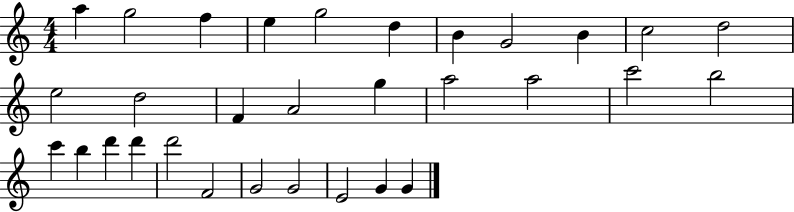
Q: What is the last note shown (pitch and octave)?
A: G4